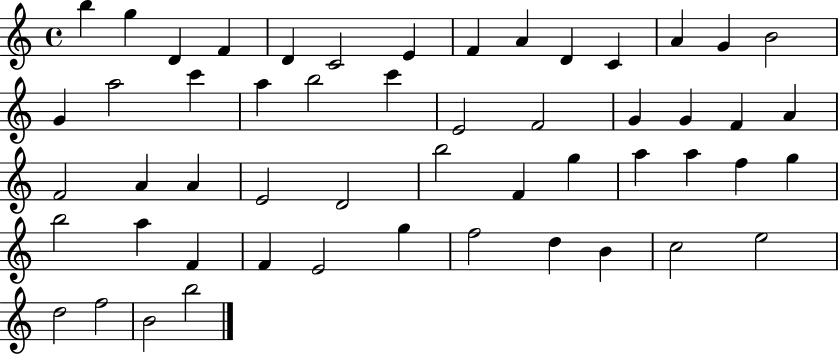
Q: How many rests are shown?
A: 0